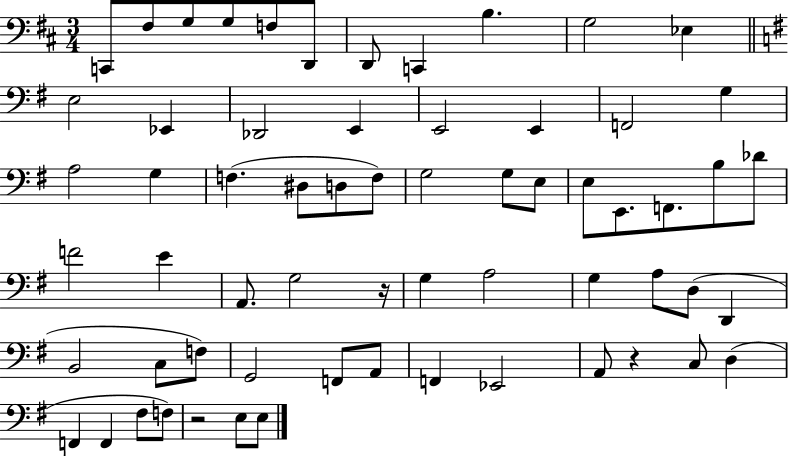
X:1
T:
M:3/4
L:1/8
K:D clef=bass
=C,, F, G, G, =F, D,, | D,, =C,,2 B,3 | G,4 _E,2 ||
K:G clef=bass
E,4 _E,,2 | _D,,4 E,,2 | E,,4 E,,2 | =F,,4 G,2 |
A,4 G,2 | (=F,3 ^D, =D, =F,) | G,4 G, E, | E, E,,3/2 =F,,3/2 B, _D |
=F4 E2 | A,,3/2 G,4 z/2 | G,2 A,4 | G,2 A, (D, D,,2 |
B,,4 C, =F,) | G,,4 =F,, A,, | =F,,2 _E,,4 | A,, z2 C, (D,2 |
=F,,2 =F,,2 ^F, =F,) | z4 E, E, |]